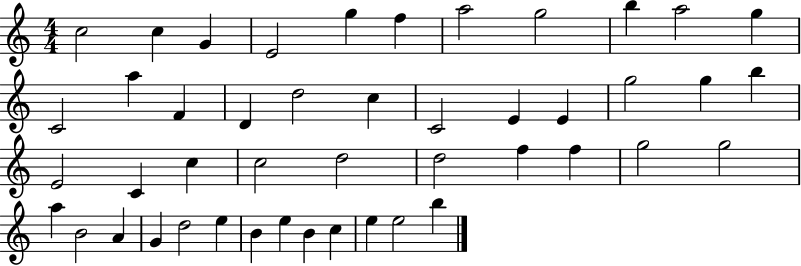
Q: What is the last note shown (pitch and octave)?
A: B5